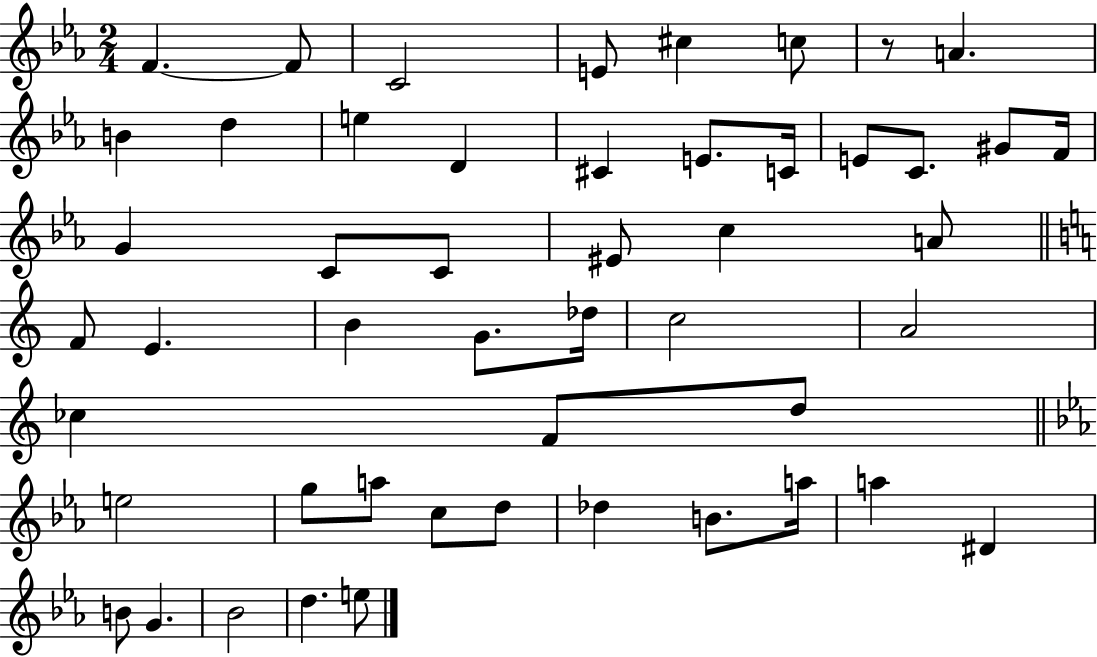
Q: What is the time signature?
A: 2/4